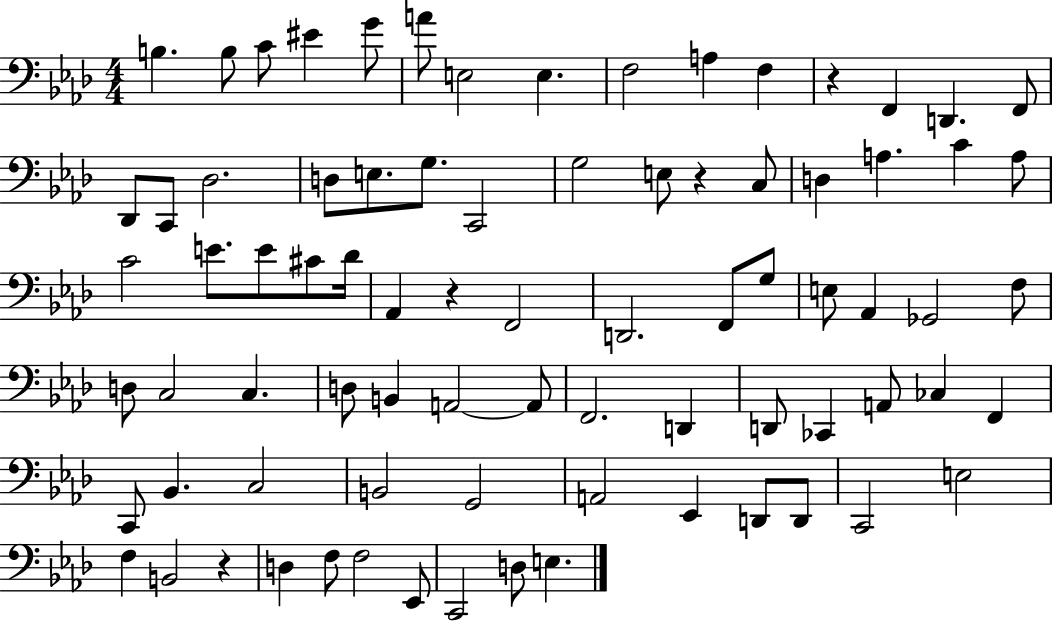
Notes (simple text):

B3/q. B3/e C4/e E#4/q G4/e A4/e E3/h E3/q. F3/h A3/q F3/q R/q F2/q D2/q. F2/e Db2/e C2/e Db3/h. D3/e E3/e. G3/e. C2/h G3/h E3/e R/q C3/e D3/q A3/q. C4/q A3/e C4/h E4/e. E4/e C#4/e Db4/s Ab2/q R/q F2/h D2/h. F2/e G3/e E3/e Ab2/q Gb2/h F3/e D3/e C3/h C3/q. D3/e B2/q A2/h A2/e F2/h. D2/q D2/e Cb2/q A2/e Cb3/q F2/q C2/e Bb2/q. C3/h B2/h G2/h A2/h Eb2/q D2/e D2/e C2/h E3/h F3/q B2/h R/q D3/q F3/e F3/h Eb2/e C2/h D3/e E3/q.